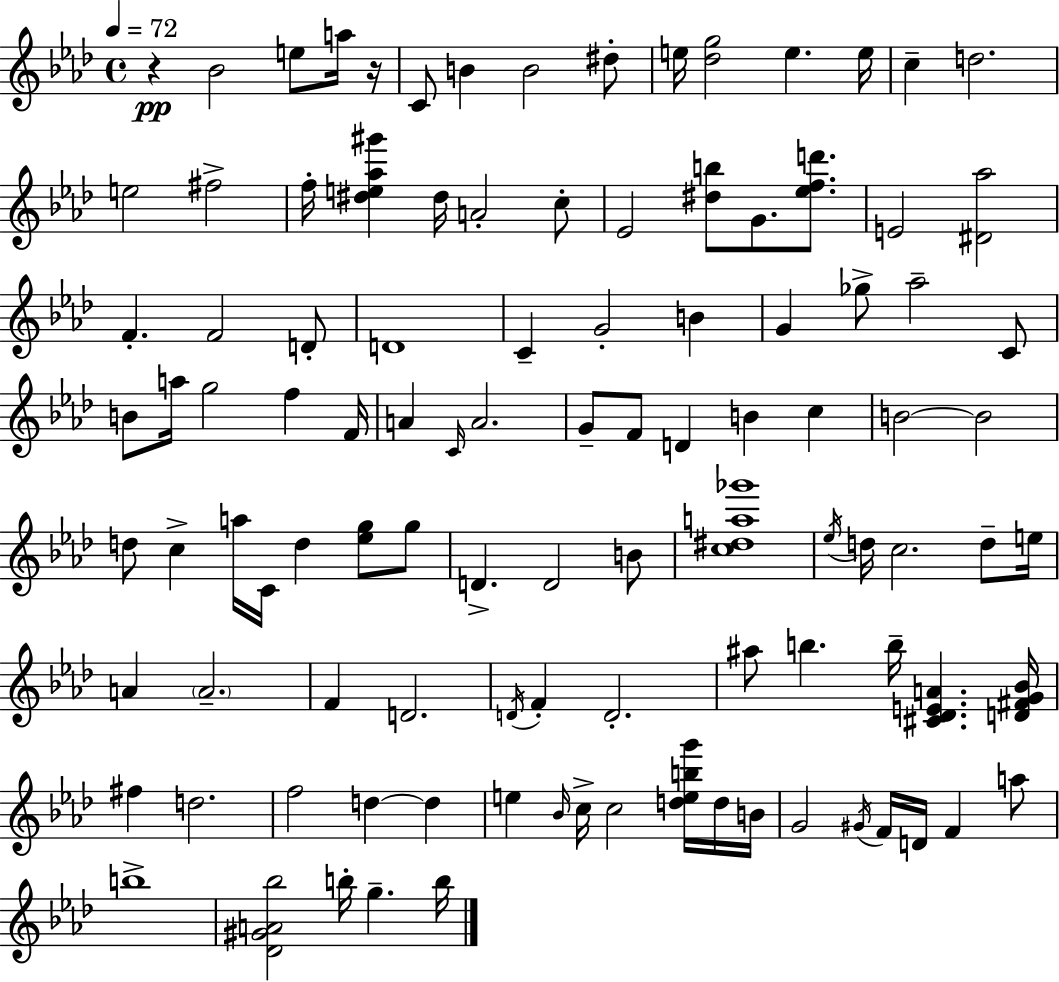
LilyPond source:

{
  \clef treble
  \time 4/4
  \defaultTimeSignature
  \key f \minor
  \tempo 4 = 72
  r4\pp bes'2 e''8 a''16 r16 | c'8 b'4 b'2 dis''8-. | e''16 <des'' g''>2 e''4. e''16 | c''4-- d''2. | \break e''2 fis''2-> | f''16-. <dis'' e'' aes'' gis'''>4 dis''16 a'2-. c''8-. | ees'2 <dis'' b''>8 g'8. <ees'' f'' d'''>8. | e'2 <dis' aes''>2 | \break f'4.-. f'2 d'8-. | d'1 | c'4-- g'2-. b'4 | g'4 ges''8-> aes''2-- c'8 | \break b'8 a''16 g''2 f''4 f'16 | a'4 \grace { c'16 } a'2. | g'8-- f'8 d'4 b'4 c''4 | b'2~ b'2 | \break d''8 c''4-> a''16 c'16 d''4 <ees'' g''>8 g''8 | d'4.-> d'2 b'8 | <c'' dis'' a'' ges'''>1 | \acciaccatura { ees''16 } d''16 c''2. d''8-- e''16 | \break a'4 \parenthesize a'2.-- | f'4 d'2. | \acciaccatura { d'16 } f'4-. d'2.-. | ais''8 b''4. b''16-- <cis' des' e' a'>4. <d' fis' g' bes'>16 | \break fis''4 d''2. | f''2 d''4~ d''4 | e''4 \grace { bes'16 } c''16-> c''2 <d'' e'' b'' g'''>16 d''16 b'16 | g'2 \acciaccatura { gis'16 } f'16 d'16 f'4 a''8 | \break b''1-> | <des' gis' a' bes''>2 b''16-. g''4.-- b''16 | \bar "|."
}